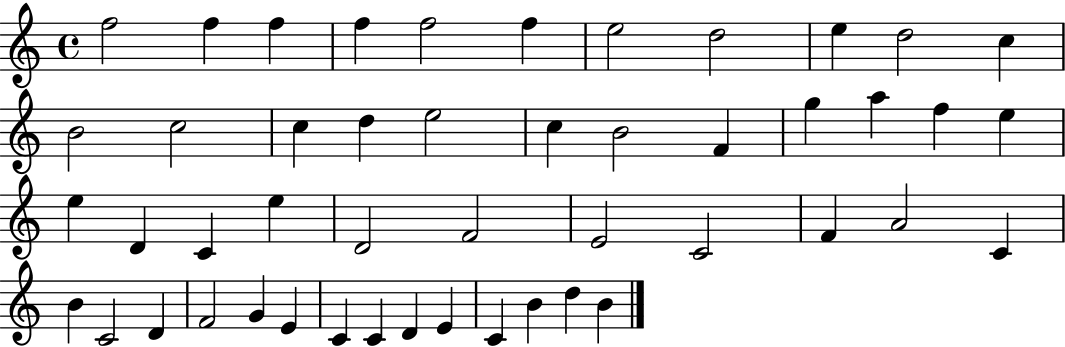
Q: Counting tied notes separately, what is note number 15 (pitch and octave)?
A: D5